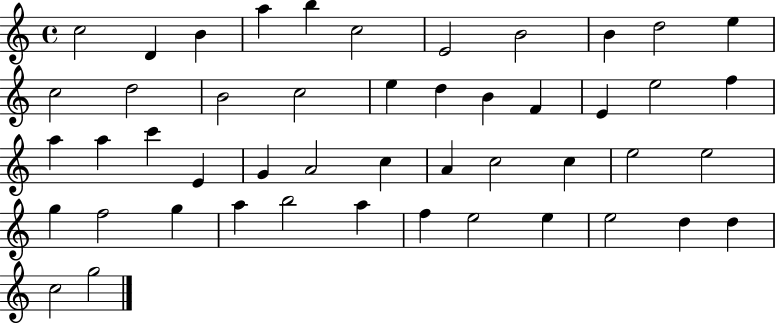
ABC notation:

X:1
T:
M:C
L:1/8
K:C
c4 D2 B2 | a2 b2 c4 | E4 B4 | B2 d4 e2 |
c4 d4 | B4 c4 | e2 d2 B2 F2 | E2 e4 f2 |
a2 a2 c'2 E2 | G2 A4 c2 | A2 c4 c2 | e4 e4 |
g2 f4 g2 | a2 b4 a2 | f2 e4 e2 | e4 d2 d2 |
c4 g4 |]